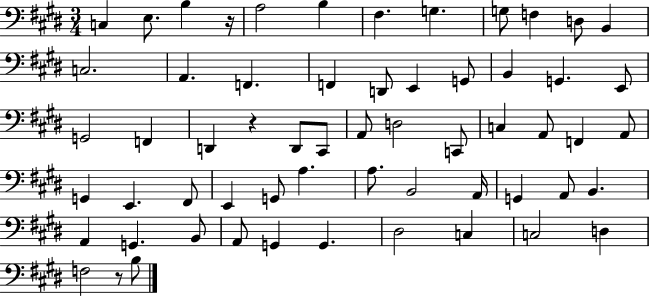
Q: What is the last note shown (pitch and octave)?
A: B3